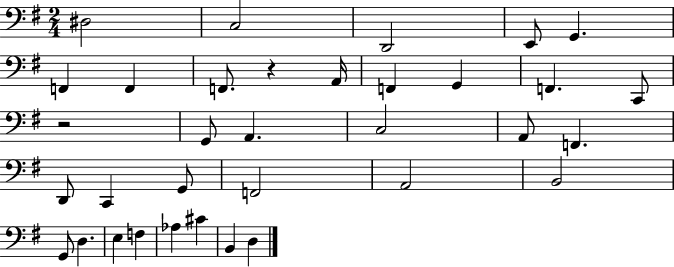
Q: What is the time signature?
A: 2/4